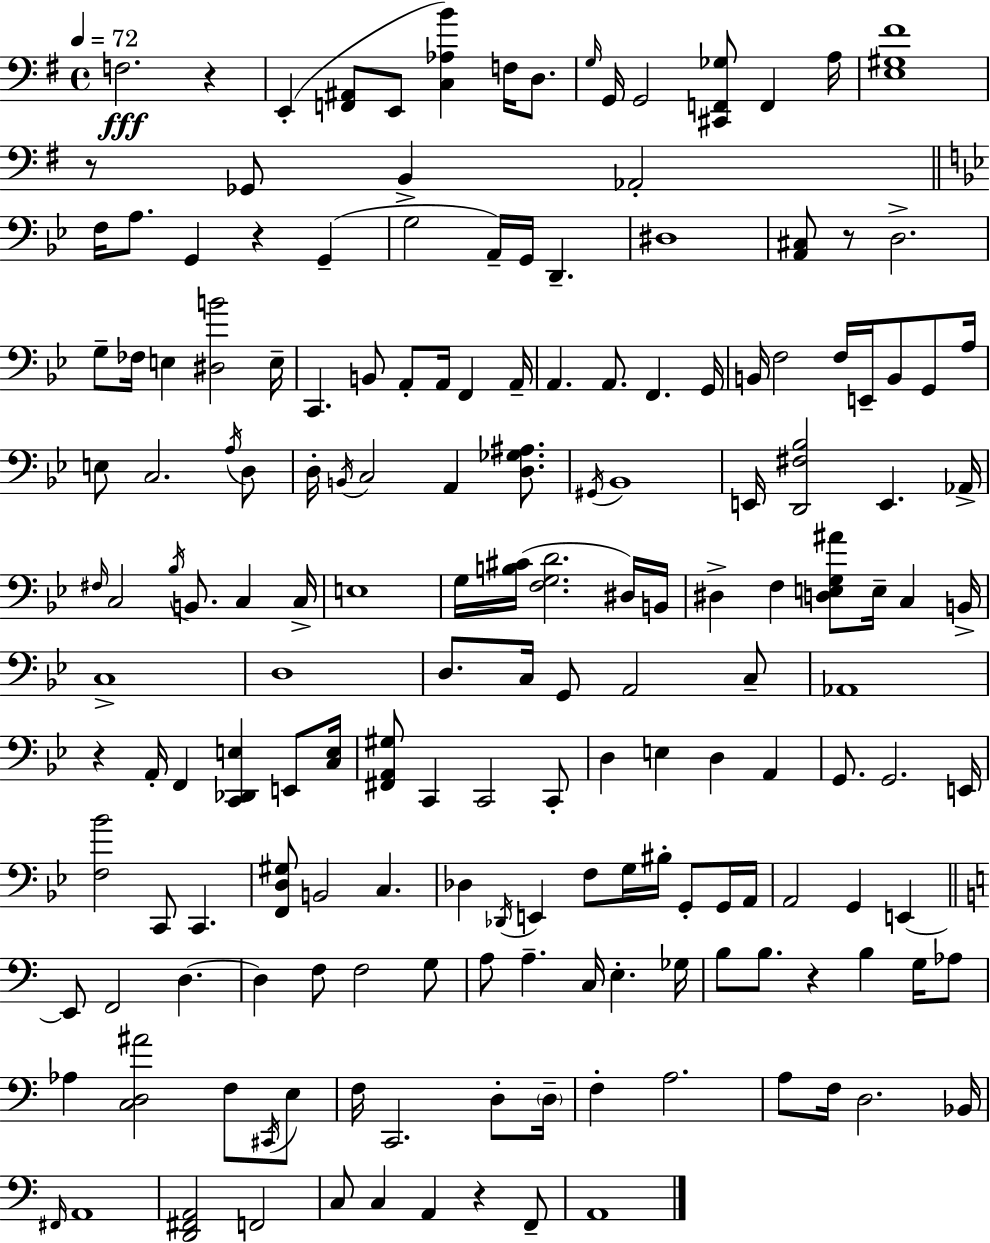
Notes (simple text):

F3/h. R/q E2/q [F2,A#2]/e E2/e [C3,Ab3,B4]/q F3/s D3/e. {G3/s} G2/s G2/h [C#2,F2,Gb3]/e F2/q A3/s [E3,G#3,F#4]/w R/e Gb2/e B2/q Ab2/h F3/s A3/e. G2/q R/q G2/q G3/h A2/s G2/s D2/q. D#3/w [A2,C#3]/e R/e D3/h. G3/e Fb3/s E3/q [D#3,B4]/h E3/s C2/q. B2/e A2/e A2/s F2/q A2/s A2/q. A2/e. F2/q. G2/s B2/s F3/h F3/s E2/s B2/e G2/e A3/s E3/e C3/h. {A3/s} D3/e D3/s {B2/s} C3/h A2/q [D3,Gb3,A#3]/e. {G#2/s} Bb2/w E2/s [D2,F#3,Bb3]/h E2/q. Ab2/s {F#3/s} C3/h {Bb3/s} B2/e. C3/q C3/s E3/w G3/s [B3,C#4]/s [F3,G3,D4]/h. D#3/s B2/s D#3/q F3/q [D3,E3,G3,A#4]/e E3/s C3/q B2/s C3/w D3/w D3/e. C3/s G2/e A2/h C3/e Ab2/w R/q A2/s F2/q [C2,Db2,E3]/q E2/e [C3,E3]/s [F#2,A2,G#3]/e C2/q C2/h C2/e D3/q E3/q D3/q A2/q G2/e. G2/h. E2/s [F3,Bb4]/h C2/e C2/q. [F2,D3,G#3]/e B2/h C3/q. Db3/q {Db2/s} E2/q F3/e G3/s B#3/s G2/e G2/s A2/s A2/h G2/q E2/q E2/e F2/h D3/q. D3/q F3/e F3/h G3/e A3/e A3/q. C3/s E3/q. Gb3/s B3/e B3/e. R/q B3/q G3/s Ab3/e Ab3/q [C3,D3,A#4]/h F3/e {C#2/s} E3/e F3/s C2/h. D3/e D3/s F3/q A3/h. A3/e F3/s D3/h. Bb2/s {F#2/s} A2/w [D2,F#2,A2]/h F2/h C3/e C3/q A2/q R/q F2/e A2/w